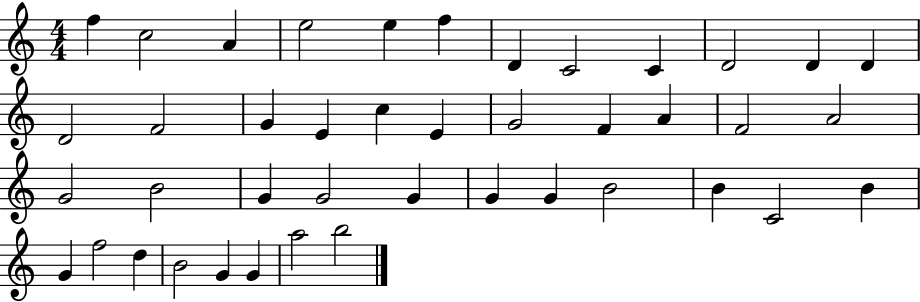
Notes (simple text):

F5/q C5/h A4/q E5/h E5/q F5/q D4/q C4/h C4/q D4/h D4/q D4/q D4/h F4/h G4/q E4/q C5/q E4/q G4/h F4/q A4/q F4/h A4/h G4/h B4/h G4/q G4/h G4/q G4/q G4/q B4/h B4/q C4/h B4/q G4/q F5/h D5/q B4/h G4/q G4/q A5/h B5/h